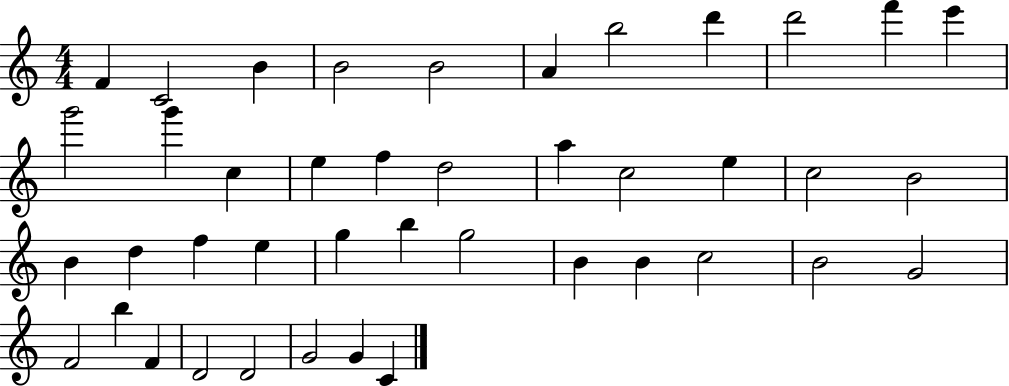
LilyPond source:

{
  \clef treble
  \numericTimeSignature
  \time 4/4
  \key c \major
  f'4 c'2 b'4 | b'2 b'2 | a'4 b''2 d'''4 | d'''2 f'''4 e'''4 | \break g'''2 g'''4 c''4 | e''4 f''4 d''2 | a''4 c''2 e''4 | c''2 b'2 | \break b'4 d''4 f''4 e''4 | g''4 b''4 g''2 | b'4 b'4 c''2 | b'2 g'2 | \break f'2 b''4 f'4 | d'2 d'2 | g'2 g'4 c'4 | \bar "|."
}